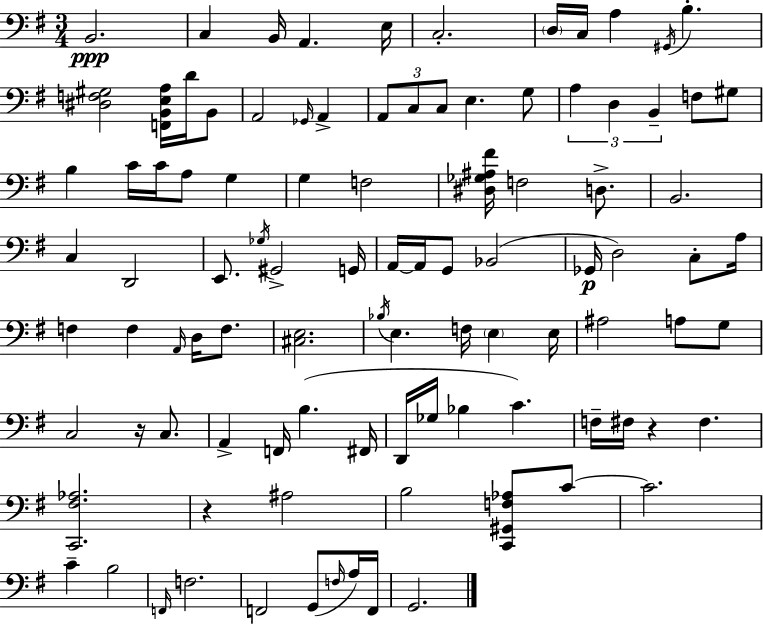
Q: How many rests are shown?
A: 3